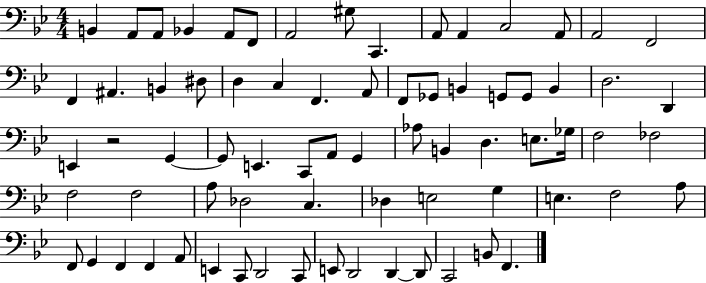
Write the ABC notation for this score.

X:1
T:
M:4/4
L:1/8
K:Bb clef=bass
=B,,2 A,, A,, _B,,2 A,, F,, | A,,4 ^G, C,,3 | A,, A,,2 C,4 A,, | A,,4 F,,4 |
F,,2 ^A,,3 =B,,2 ^D, | D,2 C,2 F,,3 A,, | F,, _G,, =B,,2 =G,, =G,, =B,,2 | D,6 D,,2 |
=E,,2 z4 G,,2- | G,, =E,,3 C,, A,, G,,2 | _A, =B,,2 D,3 =E,3/2 _G,/2 | F,4 _F,4 |
F,4 F,4 | A, _D,4 C,3 | _D,2 =E,4 G,2 | =E,3 F,4 A, |
F,, G,,2 F,,2 F,,2 A,, | =E,,2 C,, D,,4 C,, | =E,, D,,4 D,,2- D,, | C,,4 =B,, F,,3 |]